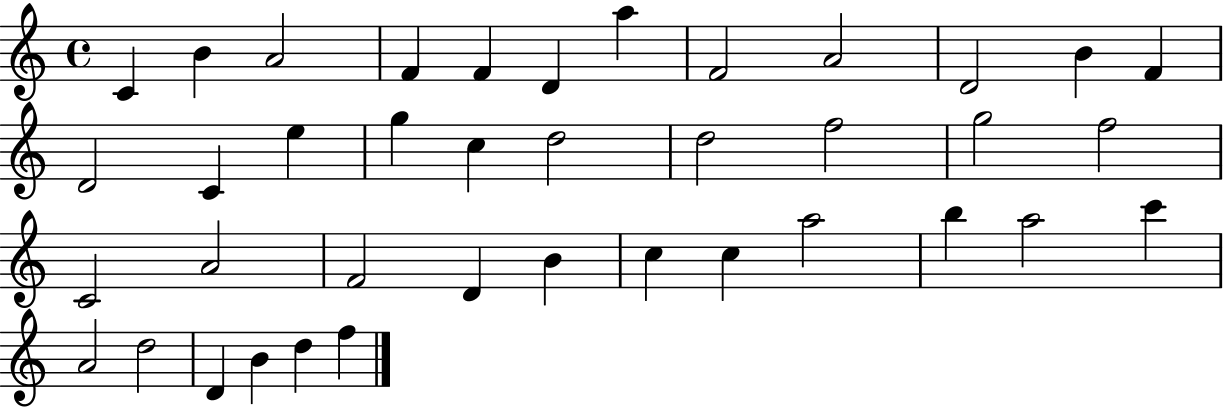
C4/q B4/q A4/h F4/q F4/q D4/q A5/q F4/h A4/h D4/h B4/q F4/q D4/h C4/q E5/q G5/q C5/q D5/h D5/h F5/h G5/h F5/h C4/h A4/h F4/h D4/q B4/q C5/q C5/q A5/h B5/q A5/h C6/q A4/h D5/h D4/q B4/q D5/q F5/q